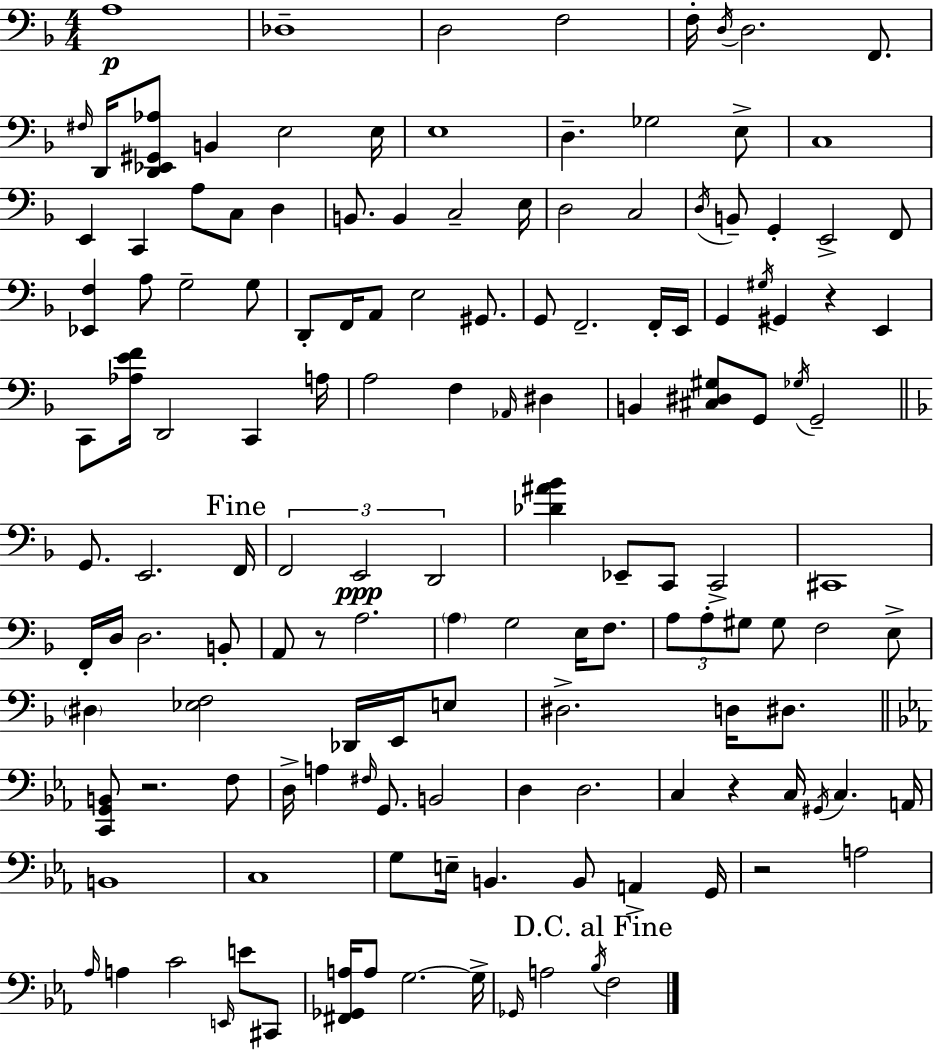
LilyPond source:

{
  \clef bass
  \numericTimeSignature
  \time 4/4
  \key d \minor
  a1\p | des1-- | d2 f2 | f16-. \acciaccatura { d16 } d2. f,8. | \break \grace { fis16 } d,16 <d, ees, gis, aes>8 b,4 e2 e16 | e1 | d4.-- ges2 e8-> | c1 | \break e,4 c,4 a8 c8 d4 | b,8. b,4 c2-- e16 | d2 c2 | \acciaccatura { d16 } b,8-- g,4-. e,2-> f,8 | \break <ees, f>4 a8 g2-- g8 | d,8-. f,16 a,8 e2 gis,8. | g,8 f,2.-- f,16-. e,16 | g,4 \acciaccatura { gis16 } gis,4 r4 e,4 | \break c,8 <aes e' f'>16 d,2 c,4 a16 | a2 f4 \grace { aes,16 } dis4 | b,4 <cis dis gis>8 g,8 \acciaccatura { ges16 } g,2-- | \bar "||" \break \key f \major g,8. e,2. f,16 | \once \override Score.RehearsalMark.break-visibility = #begin-of-line-invisible \once \override Score.RehearsalMark.self-alignment-X = #RIGHT \mark "Fine" \tuplet 3/2 { f,2 e,2\ppp d,2 } | <des' ais' bes'>4 ees,8-- c,8 c,2-> | cis,1 | \break f,16-. d16 d2. b,8-. | a,8 r8 a2. | \parenthesize a4 g2 e16 f8. | \tuplet 3/2 { a8 a8-. gis8 } gis8 f2 e8-> | \break \parenthesize dis4 <ees f>2 des,16 e,16 e8 | dis2.-> d16 dis8. | \bar "||" \break \key ees \major <c, g, b,>8 r2. f8 | d16-> a4 \grace { fis16 } g,8. b,2 | d4 d2. | c4 r4 c16 \acciaccatura { gis,16 } c4. a,16 | \break b,1 | c1 | g8 e16-- b,4. b,8 a,4-> g,16 | r2 a2 | \break \grace { aes16 } a4 c'2 \grace { e,16 } e'8 cis,8 | <fis, ges, a>16 a8 g2.~ g16-> | \grace { ges,16 } a2 \acciaccatura { bes16 } f2 | \once \override Score.RehearsalMark.break-visibility = #begin-of-line-invisible \once \override Score.RehearsalMark.self-alignment-X = #RIGHT \mark "D.C. al Fine" \bar "|."
}